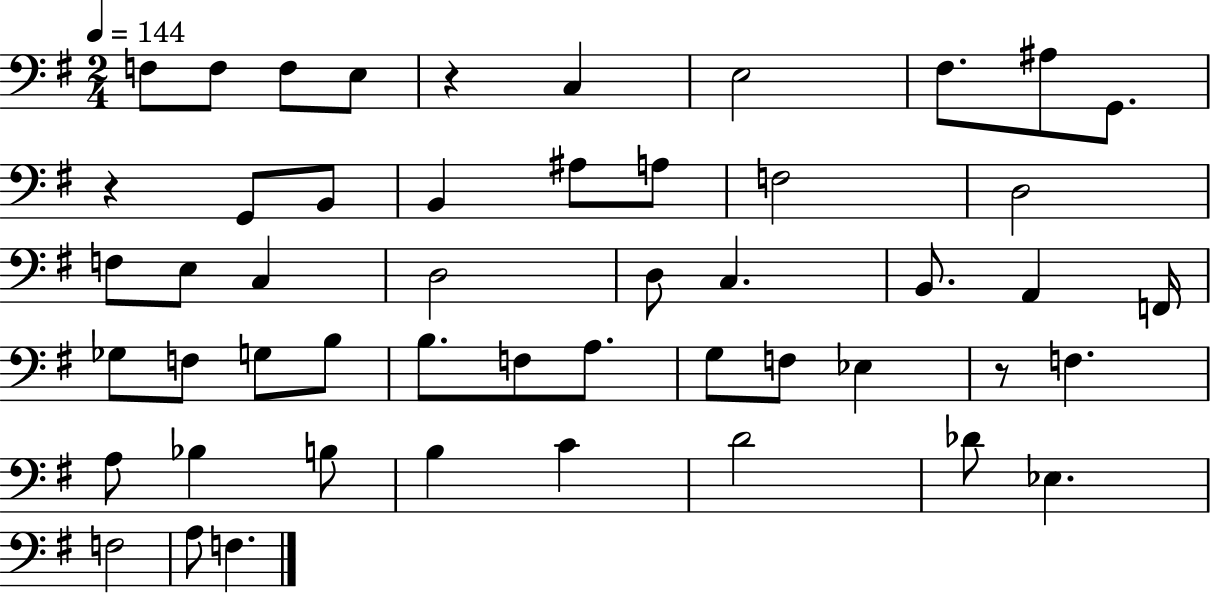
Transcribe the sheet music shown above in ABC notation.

X:1
T:
M:2/4
L:1/8
Q:1/4=144
K:G clef=bass
=F, =F, =F, E, | z2 C,2 | E,4 | F,3/2 ^A, G,,3/2 |
z2 G,, B,, | B,,2 ^A, =A, | =F,4 | D,4 |
=F, E, C,2 | D,4 | D, C,3 | B,,3/2 A,,2 =F,,/2 |
_G, =F, =G, B, | B,3/2 =F, A,3/2 | G, =F, _E,2 | z =F,3 |
A, _B,2 =B, | B,2 C2 | D4 | _D _E,3 |
=F,4 | A, =F,3 |]